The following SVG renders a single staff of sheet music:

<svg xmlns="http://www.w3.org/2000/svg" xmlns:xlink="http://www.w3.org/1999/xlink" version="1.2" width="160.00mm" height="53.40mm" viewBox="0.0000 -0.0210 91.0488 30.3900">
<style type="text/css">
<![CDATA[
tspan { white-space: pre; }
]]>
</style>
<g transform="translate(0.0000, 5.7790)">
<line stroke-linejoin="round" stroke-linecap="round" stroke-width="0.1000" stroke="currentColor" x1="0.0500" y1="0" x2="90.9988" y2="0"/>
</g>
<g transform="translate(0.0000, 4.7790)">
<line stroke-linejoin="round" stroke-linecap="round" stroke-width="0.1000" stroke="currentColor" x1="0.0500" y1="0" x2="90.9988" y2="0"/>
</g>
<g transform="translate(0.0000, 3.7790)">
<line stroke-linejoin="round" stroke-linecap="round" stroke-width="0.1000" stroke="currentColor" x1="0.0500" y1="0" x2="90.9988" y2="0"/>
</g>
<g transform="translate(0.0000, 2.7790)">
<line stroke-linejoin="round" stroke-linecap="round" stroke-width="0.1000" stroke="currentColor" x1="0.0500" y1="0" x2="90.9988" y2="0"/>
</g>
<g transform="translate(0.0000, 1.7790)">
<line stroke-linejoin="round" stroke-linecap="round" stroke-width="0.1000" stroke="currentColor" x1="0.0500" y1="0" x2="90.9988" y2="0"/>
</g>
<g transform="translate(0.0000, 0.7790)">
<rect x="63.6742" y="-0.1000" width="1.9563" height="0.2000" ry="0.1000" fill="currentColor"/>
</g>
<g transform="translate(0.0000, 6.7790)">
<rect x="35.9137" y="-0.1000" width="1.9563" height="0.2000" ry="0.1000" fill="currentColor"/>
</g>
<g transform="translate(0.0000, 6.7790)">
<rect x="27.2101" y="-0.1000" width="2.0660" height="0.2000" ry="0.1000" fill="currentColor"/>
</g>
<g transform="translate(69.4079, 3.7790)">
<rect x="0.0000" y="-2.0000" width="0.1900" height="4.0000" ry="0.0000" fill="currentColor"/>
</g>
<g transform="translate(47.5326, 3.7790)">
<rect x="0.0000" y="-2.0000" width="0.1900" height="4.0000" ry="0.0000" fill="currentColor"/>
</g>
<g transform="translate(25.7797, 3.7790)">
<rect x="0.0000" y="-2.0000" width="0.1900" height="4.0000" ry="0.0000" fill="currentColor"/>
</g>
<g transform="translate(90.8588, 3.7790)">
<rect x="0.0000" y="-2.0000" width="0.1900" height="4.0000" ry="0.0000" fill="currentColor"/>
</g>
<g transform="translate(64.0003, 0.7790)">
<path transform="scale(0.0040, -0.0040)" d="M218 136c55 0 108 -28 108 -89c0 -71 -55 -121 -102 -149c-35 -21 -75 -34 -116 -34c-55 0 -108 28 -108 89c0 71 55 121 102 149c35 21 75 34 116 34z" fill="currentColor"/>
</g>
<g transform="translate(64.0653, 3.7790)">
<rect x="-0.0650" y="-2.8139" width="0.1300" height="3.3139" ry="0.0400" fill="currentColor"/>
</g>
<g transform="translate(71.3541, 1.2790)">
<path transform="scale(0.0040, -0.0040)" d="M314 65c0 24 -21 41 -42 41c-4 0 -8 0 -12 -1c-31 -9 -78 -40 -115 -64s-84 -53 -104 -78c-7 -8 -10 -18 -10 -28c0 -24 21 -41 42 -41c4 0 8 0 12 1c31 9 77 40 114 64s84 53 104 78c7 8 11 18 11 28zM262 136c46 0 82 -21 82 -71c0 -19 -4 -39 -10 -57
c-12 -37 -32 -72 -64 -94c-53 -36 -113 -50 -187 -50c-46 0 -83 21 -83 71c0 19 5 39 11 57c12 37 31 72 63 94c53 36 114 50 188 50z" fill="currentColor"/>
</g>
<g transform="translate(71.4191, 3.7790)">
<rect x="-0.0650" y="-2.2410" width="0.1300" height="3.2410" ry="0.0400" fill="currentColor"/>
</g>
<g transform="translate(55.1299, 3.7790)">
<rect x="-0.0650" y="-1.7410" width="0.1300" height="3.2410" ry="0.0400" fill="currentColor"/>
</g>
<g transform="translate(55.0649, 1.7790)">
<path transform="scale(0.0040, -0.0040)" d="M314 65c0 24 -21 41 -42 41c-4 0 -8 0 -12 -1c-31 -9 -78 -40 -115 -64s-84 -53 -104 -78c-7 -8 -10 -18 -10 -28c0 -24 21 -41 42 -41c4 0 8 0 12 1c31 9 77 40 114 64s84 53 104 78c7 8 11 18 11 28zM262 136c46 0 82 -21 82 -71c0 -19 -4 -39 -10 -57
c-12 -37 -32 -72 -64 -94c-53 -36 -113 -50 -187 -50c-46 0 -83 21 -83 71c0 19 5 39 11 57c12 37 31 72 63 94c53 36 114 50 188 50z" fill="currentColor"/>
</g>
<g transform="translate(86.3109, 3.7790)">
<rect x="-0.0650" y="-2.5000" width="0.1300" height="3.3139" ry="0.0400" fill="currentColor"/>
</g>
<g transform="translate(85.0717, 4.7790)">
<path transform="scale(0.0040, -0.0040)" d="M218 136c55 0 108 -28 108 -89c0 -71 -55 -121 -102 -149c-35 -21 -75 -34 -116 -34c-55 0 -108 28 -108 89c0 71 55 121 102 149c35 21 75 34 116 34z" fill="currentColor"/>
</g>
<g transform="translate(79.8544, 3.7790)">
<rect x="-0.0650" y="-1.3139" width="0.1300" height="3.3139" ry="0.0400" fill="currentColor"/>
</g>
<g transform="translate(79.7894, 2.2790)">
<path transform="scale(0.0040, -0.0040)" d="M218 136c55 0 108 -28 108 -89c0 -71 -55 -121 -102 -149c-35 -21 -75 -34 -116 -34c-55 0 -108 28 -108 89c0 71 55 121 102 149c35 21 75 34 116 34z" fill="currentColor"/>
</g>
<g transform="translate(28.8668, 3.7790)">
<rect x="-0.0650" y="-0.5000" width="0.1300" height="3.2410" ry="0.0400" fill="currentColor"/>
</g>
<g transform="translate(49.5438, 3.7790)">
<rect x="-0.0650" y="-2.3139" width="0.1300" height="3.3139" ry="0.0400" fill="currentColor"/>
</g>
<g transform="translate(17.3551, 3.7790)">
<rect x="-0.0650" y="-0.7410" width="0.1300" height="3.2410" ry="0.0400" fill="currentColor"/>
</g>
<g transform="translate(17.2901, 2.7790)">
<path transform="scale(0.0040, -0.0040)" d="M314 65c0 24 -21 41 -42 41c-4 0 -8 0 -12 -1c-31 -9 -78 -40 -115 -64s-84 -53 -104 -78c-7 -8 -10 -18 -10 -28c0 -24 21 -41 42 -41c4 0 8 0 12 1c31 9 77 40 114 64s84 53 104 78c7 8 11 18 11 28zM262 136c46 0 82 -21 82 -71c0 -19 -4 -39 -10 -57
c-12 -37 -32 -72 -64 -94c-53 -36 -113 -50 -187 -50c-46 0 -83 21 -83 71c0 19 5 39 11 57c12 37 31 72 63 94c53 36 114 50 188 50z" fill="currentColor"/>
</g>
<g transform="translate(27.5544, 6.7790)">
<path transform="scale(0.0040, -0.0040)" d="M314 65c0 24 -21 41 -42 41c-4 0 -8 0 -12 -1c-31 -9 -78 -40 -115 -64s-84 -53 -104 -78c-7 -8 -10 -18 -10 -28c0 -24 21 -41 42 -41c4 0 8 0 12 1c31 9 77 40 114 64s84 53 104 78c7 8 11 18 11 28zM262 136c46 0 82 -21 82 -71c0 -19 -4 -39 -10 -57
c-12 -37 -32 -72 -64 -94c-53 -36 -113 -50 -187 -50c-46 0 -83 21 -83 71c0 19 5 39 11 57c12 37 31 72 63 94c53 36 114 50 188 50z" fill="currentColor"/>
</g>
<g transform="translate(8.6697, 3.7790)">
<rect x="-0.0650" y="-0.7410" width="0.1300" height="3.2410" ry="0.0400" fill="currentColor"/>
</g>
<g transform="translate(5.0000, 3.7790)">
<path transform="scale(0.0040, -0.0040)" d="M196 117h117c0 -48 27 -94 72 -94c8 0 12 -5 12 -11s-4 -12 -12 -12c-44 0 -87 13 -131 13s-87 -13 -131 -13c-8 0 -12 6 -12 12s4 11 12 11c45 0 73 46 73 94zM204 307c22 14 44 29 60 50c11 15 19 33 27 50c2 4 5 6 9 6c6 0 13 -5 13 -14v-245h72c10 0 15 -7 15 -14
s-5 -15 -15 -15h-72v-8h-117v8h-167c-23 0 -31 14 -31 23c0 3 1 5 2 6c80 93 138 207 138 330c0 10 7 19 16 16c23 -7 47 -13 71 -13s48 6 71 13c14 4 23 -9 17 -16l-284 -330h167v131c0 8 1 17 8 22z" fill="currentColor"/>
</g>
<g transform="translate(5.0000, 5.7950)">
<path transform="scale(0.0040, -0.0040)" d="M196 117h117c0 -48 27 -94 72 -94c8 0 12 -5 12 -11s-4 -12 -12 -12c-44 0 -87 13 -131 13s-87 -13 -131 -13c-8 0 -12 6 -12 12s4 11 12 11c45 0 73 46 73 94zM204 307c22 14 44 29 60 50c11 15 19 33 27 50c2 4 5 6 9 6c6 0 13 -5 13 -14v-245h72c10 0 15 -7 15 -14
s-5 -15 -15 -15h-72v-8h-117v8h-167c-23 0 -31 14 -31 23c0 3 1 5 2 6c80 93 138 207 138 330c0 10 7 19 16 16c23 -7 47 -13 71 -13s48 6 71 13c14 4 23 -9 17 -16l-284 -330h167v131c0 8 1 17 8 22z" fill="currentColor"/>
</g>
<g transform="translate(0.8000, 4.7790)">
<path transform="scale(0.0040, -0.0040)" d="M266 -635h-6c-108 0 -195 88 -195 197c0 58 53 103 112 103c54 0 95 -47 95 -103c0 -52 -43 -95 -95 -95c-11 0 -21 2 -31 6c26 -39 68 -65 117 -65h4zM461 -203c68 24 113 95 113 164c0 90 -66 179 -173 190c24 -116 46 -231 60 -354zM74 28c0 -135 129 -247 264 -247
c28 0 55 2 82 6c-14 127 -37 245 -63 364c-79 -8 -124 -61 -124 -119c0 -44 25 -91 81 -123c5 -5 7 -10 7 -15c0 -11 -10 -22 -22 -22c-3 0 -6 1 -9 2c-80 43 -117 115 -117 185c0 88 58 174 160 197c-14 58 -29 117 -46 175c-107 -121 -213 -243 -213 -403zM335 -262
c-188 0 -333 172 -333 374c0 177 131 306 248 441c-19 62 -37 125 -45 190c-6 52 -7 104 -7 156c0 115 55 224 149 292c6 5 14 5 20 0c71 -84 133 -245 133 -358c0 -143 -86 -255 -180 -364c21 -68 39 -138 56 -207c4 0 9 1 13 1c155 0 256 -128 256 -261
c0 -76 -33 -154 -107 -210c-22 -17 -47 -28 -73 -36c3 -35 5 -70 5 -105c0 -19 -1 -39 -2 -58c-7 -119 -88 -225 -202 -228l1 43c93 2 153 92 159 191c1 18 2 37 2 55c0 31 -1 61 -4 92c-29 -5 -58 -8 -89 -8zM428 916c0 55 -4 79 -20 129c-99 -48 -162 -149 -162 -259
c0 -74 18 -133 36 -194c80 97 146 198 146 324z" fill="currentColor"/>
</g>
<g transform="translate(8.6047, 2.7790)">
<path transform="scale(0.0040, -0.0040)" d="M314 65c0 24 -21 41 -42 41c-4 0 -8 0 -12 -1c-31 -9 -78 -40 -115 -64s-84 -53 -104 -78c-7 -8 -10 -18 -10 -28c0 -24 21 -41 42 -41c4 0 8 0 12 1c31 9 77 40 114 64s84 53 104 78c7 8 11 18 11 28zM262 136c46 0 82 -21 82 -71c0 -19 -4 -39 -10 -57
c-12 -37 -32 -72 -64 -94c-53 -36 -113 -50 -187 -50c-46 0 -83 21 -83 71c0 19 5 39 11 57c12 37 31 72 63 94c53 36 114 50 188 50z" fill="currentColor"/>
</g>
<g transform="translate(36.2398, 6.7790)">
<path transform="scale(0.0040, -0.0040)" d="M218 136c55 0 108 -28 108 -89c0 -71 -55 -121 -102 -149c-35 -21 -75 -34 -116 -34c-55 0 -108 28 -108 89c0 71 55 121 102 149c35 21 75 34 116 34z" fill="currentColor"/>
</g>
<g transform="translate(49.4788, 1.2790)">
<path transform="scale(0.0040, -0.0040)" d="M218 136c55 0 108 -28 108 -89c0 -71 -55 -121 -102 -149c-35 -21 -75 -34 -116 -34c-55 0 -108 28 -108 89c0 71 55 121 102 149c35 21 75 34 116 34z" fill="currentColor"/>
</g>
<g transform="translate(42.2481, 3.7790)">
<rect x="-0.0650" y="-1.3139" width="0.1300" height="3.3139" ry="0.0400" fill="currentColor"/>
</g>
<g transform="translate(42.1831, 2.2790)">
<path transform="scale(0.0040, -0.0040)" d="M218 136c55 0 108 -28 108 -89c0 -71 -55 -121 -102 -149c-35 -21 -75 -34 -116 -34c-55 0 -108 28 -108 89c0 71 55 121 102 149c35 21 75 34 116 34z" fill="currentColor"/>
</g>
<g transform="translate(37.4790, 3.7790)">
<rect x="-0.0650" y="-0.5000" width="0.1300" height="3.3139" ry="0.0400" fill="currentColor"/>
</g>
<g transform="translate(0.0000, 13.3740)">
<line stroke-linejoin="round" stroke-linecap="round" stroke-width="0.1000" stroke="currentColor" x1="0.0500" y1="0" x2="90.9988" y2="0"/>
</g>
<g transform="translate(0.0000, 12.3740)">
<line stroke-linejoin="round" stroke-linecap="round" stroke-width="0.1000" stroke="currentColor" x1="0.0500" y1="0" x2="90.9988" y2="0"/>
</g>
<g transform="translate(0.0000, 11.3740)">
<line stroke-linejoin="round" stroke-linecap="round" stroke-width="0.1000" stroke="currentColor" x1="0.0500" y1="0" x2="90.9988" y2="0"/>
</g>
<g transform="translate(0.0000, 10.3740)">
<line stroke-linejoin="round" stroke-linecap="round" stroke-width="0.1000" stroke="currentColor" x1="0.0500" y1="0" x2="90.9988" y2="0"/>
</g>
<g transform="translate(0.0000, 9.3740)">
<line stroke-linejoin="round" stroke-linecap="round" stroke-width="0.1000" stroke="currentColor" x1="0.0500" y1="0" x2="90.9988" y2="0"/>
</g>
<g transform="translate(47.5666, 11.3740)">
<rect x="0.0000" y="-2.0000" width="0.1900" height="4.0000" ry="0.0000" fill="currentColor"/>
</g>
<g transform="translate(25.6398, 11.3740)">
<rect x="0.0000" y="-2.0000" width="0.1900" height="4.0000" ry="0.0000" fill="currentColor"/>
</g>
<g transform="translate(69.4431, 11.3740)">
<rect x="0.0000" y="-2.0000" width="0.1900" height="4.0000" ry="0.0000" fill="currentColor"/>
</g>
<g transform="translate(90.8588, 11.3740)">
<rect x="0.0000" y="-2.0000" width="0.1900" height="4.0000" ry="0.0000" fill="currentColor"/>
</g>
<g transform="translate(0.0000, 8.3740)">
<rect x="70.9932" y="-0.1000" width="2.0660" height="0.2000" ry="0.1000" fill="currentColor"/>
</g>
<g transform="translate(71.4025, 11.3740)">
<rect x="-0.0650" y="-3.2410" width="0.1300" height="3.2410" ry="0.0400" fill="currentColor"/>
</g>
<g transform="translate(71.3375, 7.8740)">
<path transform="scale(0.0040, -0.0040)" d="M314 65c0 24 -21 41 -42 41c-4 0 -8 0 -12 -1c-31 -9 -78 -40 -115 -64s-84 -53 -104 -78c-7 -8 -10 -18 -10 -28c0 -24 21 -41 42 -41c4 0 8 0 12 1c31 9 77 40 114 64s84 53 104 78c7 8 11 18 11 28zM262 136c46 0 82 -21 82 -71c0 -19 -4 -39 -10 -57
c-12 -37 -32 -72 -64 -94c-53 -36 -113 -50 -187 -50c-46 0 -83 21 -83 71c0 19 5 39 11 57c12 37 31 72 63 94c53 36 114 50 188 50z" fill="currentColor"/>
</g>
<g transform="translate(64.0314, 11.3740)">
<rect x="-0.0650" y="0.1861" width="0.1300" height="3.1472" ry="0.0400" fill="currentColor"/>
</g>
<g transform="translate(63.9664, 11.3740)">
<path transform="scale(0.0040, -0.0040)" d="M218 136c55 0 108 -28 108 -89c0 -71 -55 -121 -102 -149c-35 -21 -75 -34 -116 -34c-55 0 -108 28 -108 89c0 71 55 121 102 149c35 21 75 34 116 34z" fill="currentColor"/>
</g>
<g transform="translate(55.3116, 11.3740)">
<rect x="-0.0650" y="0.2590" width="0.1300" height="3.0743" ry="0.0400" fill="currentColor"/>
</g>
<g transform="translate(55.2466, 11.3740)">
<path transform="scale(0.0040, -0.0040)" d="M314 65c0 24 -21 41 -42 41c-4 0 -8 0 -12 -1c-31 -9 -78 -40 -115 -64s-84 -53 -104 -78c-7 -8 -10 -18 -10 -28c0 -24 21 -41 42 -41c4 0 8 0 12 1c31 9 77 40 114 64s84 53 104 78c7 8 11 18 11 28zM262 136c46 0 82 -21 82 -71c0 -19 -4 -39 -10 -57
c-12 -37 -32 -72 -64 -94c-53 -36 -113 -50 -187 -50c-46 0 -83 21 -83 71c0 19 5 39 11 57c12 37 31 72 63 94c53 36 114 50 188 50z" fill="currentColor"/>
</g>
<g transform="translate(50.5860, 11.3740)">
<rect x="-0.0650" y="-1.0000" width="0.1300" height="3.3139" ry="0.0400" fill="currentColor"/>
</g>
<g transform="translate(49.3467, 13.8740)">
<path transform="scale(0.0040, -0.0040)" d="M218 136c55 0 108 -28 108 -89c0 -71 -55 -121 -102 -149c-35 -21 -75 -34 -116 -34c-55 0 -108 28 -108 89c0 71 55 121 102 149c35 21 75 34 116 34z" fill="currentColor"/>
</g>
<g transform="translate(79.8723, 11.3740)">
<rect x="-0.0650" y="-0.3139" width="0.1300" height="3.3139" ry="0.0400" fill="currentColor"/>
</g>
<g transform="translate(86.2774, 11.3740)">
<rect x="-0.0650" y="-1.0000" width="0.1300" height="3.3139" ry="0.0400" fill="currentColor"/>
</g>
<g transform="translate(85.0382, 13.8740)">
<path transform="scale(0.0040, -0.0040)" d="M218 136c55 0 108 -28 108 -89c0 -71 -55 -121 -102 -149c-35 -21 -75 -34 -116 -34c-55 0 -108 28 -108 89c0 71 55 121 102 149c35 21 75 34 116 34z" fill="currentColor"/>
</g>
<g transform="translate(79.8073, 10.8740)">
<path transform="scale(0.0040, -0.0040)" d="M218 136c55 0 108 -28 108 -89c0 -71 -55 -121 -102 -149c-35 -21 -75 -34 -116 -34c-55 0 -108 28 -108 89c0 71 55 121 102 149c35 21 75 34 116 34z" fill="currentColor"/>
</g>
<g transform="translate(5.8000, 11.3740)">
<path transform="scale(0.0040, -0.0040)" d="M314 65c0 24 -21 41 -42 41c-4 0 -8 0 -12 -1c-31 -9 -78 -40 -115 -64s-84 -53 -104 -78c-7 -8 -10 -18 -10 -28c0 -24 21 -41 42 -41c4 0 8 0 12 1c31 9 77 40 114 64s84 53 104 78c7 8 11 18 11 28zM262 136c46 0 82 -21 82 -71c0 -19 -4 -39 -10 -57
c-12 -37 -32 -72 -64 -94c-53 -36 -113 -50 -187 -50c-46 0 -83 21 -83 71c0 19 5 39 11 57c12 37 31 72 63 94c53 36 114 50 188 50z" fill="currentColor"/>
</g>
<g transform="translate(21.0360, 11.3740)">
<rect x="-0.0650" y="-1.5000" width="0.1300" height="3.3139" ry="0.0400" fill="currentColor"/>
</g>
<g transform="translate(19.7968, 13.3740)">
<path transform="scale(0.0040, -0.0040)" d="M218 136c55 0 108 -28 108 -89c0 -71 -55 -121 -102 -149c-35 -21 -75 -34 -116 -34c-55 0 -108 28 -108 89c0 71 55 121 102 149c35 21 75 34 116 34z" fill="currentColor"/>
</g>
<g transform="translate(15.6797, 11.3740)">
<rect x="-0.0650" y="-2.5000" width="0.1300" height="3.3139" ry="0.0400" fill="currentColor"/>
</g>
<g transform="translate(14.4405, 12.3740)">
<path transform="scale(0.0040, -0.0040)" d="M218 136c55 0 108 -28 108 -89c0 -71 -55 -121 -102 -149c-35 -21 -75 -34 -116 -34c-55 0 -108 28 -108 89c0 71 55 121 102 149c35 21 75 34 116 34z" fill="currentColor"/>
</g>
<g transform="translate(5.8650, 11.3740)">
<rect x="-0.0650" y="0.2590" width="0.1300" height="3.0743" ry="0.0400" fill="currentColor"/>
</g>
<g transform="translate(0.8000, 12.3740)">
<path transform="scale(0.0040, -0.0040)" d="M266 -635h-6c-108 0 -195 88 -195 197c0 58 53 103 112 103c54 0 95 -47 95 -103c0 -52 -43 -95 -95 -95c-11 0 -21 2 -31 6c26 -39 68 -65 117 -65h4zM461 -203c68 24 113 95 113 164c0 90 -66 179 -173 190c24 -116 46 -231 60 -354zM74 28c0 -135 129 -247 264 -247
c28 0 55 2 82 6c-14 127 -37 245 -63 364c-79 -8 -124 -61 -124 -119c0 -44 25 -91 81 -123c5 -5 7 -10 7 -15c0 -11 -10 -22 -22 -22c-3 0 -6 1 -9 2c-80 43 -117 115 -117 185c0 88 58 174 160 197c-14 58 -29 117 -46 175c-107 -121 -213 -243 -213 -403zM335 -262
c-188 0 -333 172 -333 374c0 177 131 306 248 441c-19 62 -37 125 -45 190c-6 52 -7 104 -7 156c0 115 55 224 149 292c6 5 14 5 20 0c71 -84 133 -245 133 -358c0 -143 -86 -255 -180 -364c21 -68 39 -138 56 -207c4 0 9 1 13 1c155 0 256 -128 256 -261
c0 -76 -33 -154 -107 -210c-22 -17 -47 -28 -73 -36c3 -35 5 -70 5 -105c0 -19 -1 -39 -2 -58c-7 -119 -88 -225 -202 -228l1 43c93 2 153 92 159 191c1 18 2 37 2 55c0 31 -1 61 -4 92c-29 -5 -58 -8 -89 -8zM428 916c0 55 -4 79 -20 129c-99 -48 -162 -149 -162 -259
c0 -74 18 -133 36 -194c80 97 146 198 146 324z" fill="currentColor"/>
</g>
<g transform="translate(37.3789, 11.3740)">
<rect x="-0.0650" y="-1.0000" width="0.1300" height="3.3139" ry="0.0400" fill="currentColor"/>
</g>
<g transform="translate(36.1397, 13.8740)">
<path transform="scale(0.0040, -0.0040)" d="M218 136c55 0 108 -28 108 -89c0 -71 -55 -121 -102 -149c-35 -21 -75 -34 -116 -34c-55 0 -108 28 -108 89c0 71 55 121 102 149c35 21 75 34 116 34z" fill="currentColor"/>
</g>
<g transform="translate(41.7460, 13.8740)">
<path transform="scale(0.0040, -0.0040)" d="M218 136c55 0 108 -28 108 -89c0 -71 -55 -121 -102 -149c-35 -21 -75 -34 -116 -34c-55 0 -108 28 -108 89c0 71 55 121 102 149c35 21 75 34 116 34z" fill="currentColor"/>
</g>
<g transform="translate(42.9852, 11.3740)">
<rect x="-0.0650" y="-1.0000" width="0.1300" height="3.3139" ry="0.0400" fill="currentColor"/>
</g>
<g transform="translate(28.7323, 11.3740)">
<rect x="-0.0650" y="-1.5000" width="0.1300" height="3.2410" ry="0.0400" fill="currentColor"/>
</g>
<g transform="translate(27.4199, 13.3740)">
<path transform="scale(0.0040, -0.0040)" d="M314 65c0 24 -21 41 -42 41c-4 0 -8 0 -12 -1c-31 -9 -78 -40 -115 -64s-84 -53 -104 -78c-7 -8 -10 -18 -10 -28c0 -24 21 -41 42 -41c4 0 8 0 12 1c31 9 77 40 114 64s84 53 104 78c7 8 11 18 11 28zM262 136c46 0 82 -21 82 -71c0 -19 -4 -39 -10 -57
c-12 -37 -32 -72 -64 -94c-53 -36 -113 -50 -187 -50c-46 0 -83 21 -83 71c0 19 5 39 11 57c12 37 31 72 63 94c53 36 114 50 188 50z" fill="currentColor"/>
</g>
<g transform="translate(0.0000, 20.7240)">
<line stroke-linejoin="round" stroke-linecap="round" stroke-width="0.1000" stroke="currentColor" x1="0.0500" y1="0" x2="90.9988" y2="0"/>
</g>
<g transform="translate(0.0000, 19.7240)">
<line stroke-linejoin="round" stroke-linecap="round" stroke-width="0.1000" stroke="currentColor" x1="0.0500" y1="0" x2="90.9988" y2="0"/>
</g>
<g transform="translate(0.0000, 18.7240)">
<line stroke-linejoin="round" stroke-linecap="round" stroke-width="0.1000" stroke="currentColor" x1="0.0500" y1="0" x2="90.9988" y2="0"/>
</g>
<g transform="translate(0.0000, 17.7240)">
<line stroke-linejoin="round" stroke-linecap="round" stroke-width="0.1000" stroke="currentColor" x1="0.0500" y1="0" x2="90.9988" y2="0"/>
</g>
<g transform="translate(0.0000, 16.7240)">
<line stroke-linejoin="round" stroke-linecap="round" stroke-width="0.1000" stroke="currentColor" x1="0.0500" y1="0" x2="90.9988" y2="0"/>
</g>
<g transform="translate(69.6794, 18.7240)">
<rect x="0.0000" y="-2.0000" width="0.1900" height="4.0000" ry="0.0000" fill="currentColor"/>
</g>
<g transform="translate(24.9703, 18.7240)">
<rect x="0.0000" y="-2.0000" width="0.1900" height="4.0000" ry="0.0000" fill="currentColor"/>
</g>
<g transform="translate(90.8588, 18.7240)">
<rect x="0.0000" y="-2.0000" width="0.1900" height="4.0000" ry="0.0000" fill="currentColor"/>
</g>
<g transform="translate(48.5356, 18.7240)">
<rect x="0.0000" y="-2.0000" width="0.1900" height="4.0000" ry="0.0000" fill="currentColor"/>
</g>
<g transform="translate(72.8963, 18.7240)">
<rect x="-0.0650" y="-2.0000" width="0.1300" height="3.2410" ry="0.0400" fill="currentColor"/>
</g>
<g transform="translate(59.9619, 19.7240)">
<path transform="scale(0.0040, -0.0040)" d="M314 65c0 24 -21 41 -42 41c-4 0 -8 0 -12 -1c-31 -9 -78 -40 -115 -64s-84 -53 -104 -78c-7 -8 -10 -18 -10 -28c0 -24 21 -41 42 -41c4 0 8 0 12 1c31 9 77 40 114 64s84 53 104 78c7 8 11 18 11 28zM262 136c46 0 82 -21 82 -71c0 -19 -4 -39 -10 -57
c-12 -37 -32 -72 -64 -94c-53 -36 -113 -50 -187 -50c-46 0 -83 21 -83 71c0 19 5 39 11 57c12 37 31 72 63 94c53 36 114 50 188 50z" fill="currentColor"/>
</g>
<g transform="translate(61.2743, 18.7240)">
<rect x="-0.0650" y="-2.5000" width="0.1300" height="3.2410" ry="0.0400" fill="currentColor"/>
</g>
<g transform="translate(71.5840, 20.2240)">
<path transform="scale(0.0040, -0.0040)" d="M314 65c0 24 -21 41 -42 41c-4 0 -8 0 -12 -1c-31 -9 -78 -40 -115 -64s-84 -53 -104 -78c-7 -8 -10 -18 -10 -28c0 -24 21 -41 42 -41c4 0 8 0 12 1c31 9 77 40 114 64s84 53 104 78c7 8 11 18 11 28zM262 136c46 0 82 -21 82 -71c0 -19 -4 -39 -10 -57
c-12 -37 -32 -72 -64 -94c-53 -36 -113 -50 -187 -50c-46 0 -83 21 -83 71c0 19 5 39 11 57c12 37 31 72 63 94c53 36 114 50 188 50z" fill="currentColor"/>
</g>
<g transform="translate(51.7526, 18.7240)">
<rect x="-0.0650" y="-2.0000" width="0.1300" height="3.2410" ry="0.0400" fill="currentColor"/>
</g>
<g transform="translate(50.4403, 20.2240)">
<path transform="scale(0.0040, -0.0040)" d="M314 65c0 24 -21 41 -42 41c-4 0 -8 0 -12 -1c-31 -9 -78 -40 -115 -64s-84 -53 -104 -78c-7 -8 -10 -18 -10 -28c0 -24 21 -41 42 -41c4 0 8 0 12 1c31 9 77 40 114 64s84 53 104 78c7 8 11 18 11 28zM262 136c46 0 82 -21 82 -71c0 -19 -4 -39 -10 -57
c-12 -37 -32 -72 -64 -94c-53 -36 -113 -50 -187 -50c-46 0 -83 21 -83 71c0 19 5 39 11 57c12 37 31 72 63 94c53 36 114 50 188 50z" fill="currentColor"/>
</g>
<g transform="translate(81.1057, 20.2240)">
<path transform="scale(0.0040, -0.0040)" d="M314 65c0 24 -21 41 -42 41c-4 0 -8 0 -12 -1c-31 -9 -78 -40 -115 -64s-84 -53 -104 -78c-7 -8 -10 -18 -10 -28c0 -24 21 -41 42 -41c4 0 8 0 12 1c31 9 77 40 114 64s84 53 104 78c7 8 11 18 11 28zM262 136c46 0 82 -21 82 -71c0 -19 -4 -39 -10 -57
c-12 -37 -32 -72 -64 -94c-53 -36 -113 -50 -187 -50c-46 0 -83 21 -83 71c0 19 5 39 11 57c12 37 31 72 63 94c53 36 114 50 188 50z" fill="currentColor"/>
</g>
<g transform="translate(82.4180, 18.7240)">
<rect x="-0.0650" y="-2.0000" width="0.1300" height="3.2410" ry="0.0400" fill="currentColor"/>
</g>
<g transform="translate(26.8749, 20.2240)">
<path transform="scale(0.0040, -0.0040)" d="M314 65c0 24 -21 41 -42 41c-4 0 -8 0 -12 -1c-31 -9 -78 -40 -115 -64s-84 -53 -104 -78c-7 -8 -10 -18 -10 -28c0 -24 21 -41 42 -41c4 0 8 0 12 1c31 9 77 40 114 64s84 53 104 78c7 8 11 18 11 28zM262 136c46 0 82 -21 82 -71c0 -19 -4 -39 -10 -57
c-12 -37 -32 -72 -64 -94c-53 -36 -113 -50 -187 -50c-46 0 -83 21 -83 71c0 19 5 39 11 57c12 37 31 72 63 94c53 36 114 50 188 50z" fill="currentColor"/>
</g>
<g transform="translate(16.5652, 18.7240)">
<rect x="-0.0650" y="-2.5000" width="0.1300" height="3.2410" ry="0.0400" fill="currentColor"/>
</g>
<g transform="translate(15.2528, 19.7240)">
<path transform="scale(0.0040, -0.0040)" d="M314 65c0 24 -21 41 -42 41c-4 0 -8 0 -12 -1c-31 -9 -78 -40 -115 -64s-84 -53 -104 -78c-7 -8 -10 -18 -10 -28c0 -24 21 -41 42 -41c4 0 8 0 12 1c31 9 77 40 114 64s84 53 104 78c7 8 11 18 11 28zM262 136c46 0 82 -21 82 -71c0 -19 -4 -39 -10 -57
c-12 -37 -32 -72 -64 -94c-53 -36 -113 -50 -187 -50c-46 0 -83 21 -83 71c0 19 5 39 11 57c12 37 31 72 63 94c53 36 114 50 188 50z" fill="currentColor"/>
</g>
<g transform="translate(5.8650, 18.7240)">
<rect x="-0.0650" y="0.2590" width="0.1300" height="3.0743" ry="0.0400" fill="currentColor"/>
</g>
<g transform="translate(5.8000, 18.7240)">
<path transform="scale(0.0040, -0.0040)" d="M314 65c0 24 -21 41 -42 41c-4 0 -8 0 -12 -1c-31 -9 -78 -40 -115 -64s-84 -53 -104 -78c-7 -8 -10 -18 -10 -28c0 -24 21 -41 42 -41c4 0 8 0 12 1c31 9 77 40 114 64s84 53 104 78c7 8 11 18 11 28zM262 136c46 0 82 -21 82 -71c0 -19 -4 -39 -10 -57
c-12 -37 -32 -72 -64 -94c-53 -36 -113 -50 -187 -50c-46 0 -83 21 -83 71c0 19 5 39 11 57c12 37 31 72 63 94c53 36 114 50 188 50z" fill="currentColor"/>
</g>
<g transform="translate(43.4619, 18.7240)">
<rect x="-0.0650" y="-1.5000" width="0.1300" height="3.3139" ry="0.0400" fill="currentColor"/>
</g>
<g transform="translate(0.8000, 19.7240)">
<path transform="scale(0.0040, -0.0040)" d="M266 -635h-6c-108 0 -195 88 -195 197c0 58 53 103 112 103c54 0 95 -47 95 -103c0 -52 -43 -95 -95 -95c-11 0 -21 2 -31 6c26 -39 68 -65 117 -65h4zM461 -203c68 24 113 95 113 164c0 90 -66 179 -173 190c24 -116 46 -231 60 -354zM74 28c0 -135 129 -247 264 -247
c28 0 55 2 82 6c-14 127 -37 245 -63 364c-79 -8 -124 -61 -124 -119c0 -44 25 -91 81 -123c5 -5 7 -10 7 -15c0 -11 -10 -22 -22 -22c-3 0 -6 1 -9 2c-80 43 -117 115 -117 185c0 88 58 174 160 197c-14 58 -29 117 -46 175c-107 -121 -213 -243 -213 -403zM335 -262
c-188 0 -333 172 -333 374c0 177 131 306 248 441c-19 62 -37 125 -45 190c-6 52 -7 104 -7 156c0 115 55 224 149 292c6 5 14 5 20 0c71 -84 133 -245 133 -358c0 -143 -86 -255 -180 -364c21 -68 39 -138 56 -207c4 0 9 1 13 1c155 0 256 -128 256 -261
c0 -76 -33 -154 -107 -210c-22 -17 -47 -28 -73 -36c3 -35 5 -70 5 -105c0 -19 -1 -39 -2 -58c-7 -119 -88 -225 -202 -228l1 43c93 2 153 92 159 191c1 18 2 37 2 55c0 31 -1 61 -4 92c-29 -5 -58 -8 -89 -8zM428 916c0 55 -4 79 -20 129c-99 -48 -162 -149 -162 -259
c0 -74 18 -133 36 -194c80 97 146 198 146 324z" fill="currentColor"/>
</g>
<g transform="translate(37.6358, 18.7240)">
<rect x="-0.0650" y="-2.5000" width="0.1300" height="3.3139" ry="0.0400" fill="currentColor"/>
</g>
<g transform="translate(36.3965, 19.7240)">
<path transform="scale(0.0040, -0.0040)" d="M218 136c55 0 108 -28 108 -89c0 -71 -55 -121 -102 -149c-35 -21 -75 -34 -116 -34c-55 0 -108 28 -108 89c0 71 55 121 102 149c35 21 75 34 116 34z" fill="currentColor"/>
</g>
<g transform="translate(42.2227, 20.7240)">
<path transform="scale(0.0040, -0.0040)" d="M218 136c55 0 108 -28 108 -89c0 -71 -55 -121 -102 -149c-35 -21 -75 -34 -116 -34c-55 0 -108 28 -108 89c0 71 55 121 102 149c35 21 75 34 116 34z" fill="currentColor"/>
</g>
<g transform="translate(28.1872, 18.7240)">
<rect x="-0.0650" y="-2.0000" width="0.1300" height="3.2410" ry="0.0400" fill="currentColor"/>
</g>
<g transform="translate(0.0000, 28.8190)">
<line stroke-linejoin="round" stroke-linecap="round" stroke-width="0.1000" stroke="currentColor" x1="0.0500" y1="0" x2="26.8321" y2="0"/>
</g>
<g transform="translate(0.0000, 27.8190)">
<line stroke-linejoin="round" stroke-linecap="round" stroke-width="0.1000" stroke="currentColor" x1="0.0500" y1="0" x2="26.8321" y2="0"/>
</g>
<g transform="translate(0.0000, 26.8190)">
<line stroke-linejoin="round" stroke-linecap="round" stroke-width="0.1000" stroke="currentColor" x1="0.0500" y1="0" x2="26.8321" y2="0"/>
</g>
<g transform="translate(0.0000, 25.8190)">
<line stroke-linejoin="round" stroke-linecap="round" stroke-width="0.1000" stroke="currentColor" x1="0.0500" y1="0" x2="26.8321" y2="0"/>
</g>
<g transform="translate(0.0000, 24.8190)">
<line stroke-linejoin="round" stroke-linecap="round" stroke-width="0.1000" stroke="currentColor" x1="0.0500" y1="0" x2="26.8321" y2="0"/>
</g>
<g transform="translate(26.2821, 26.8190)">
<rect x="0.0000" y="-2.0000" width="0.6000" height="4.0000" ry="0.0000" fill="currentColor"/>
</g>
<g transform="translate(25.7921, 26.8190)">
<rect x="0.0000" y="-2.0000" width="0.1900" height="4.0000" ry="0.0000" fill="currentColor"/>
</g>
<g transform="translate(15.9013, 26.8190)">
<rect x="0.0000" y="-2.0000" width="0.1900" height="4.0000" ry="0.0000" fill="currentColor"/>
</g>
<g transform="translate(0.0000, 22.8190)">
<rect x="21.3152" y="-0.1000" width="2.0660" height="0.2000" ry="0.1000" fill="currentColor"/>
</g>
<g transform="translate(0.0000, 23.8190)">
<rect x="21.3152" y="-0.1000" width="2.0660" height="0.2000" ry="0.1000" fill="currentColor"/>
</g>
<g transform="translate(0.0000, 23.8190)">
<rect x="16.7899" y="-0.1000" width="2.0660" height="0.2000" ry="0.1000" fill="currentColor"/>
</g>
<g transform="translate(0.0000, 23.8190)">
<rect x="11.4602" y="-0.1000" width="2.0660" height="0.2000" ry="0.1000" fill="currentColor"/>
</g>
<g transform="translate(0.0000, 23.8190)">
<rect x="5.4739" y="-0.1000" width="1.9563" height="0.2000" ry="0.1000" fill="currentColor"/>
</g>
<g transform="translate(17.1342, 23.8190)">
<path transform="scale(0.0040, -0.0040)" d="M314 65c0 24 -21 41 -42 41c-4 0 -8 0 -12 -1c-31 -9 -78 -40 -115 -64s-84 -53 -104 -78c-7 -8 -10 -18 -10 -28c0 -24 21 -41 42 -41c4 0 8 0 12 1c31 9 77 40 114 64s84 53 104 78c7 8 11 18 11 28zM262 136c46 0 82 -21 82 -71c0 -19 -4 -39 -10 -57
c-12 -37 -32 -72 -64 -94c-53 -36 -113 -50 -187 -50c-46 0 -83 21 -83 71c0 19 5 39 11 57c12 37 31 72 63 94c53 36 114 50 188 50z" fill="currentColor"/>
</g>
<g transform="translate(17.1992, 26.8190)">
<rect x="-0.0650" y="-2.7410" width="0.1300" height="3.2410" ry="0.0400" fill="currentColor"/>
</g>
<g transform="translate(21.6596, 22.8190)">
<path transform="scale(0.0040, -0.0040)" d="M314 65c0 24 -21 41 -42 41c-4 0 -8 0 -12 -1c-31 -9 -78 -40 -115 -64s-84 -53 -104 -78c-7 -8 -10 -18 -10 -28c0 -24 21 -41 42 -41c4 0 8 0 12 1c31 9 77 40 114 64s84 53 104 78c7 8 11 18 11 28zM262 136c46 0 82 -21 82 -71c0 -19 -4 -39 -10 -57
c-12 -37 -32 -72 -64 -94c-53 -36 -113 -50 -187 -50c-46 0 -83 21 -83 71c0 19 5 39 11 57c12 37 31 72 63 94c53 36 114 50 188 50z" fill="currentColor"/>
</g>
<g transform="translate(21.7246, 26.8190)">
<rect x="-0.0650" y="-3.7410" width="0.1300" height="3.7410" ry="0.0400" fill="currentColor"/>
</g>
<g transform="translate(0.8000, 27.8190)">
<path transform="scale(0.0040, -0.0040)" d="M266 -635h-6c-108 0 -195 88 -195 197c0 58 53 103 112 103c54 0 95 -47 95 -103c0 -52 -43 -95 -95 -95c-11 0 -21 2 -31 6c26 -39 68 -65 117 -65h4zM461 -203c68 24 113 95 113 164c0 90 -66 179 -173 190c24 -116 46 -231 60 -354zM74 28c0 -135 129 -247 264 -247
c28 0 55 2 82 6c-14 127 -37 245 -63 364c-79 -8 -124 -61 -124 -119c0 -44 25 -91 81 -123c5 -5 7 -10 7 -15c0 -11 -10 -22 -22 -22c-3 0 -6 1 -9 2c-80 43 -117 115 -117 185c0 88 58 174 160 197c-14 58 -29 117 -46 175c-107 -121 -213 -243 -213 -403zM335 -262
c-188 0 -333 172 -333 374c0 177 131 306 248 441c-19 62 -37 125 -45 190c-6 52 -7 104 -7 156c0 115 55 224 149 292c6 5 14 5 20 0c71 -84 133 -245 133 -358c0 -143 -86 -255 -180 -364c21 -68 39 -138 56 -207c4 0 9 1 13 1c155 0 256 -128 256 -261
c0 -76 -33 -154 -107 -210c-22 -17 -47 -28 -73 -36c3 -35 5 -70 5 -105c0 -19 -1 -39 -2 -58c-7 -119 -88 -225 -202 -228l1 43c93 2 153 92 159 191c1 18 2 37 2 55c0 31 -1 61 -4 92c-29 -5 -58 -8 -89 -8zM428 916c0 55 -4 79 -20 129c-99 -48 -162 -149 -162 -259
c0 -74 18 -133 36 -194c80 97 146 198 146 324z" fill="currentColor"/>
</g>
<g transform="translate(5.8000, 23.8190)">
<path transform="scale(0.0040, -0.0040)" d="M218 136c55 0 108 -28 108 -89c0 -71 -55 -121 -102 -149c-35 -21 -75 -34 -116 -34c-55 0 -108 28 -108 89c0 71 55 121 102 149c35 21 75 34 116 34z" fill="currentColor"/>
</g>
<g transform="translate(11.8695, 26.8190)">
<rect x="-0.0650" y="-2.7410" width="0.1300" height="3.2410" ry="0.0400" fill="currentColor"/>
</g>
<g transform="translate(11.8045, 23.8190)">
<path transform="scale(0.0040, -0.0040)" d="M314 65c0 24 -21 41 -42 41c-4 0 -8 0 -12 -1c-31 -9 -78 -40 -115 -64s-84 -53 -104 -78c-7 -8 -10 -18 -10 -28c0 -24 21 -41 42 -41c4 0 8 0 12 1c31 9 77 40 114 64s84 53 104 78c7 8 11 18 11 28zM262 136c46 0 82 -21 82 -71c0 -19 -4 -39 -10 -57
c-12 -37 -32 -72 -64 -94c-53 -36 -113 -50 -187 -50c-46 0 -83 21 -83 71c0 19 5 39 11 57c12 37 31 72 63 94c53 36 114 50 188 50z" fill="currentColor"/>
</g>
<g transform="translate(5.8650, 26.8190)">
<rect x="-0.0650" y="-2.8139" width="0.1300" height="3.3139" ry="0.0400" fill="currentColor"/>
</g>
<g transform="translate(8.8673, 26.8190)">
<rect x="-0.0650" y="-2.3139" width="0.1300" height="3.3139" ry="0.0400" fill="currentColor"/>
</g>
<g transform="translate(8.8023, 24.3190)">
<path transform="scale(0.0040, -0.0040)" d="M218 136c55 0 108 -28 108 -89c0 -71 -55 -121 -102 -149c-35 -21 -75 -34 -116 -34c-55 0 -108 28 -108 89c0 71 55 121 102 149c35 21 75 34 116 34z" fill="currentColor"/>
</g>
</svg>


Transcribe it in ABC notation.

X:1
T:
M:4/4
L:1/8
K:C
d4 d4 | C4 C2 e2 | g2 f4 a2 | g4 e2 G2 |
B4 G2 E2 | E4 D2 D2 | D2 B4 B2 | b4 c2 D2 |
B4 G4 | F4 G2 E2 | F4 G4 | F4 F4 |
a2 g2 a4 | a4 c'4 |]